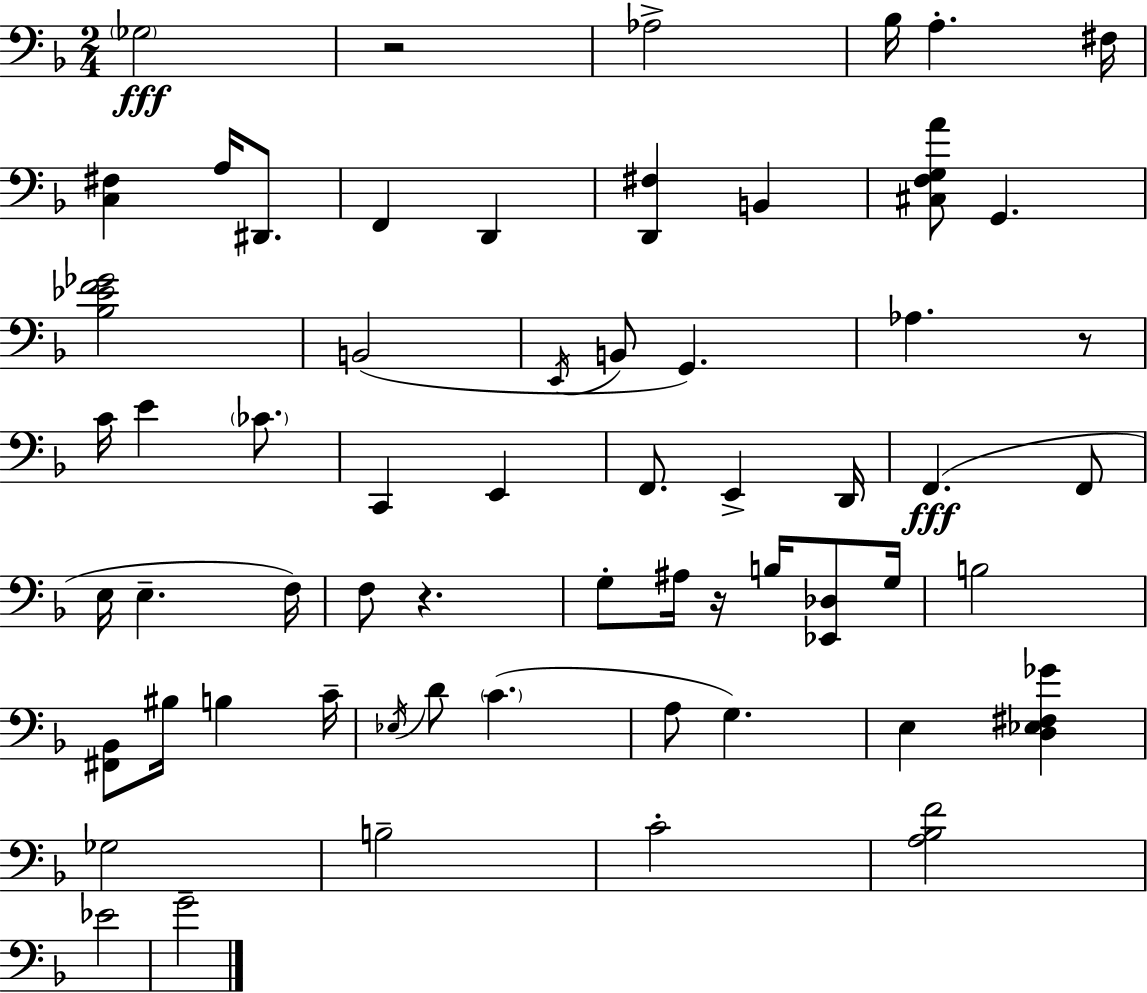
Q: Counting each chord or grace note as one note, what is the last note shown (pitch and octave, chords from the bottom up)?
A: G4